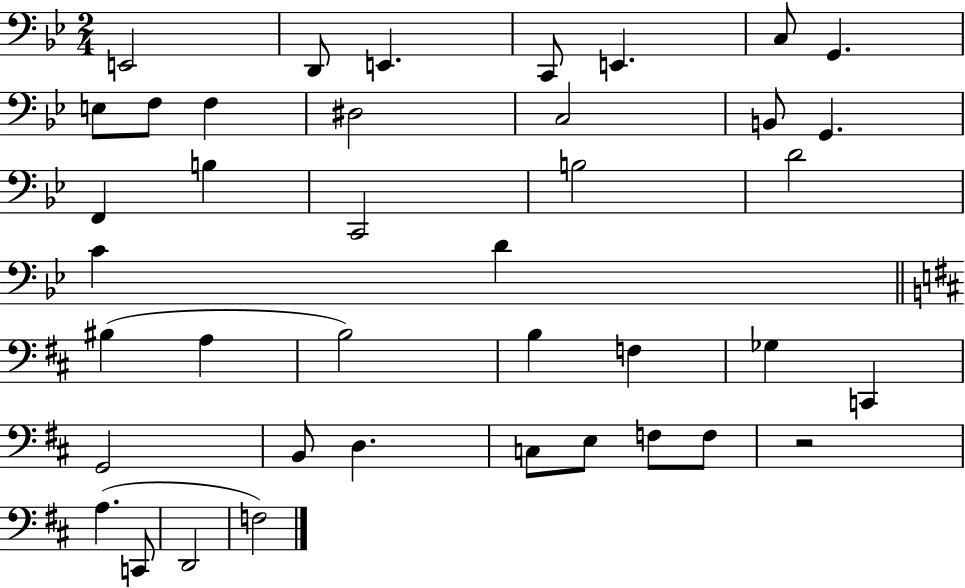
{
  \clef bass
  \numericTimeSignature
  \time 2/4
  \key bes \major
  e,2 | d,8 e,4. | c,8 e,4. | c8 g,4. | \break e8 f8 f4 | dis2 | c2 | b,8 g,4. | \break f,4 b4 | c,2 | b2 | d'2 | \break c'4 d'4 | \bar "||" \break \key d \major bis4( a4 | b2) | b4 f4 | ges4 c,4 | \break g,2 | b,8 d4. | c8 e8 f8 f8 | r2 | \break a4.( c,8 | d,2 | f2) | \bar "|."
}